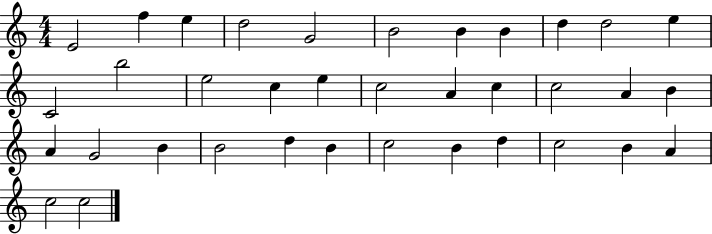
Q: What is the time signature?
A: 4/4